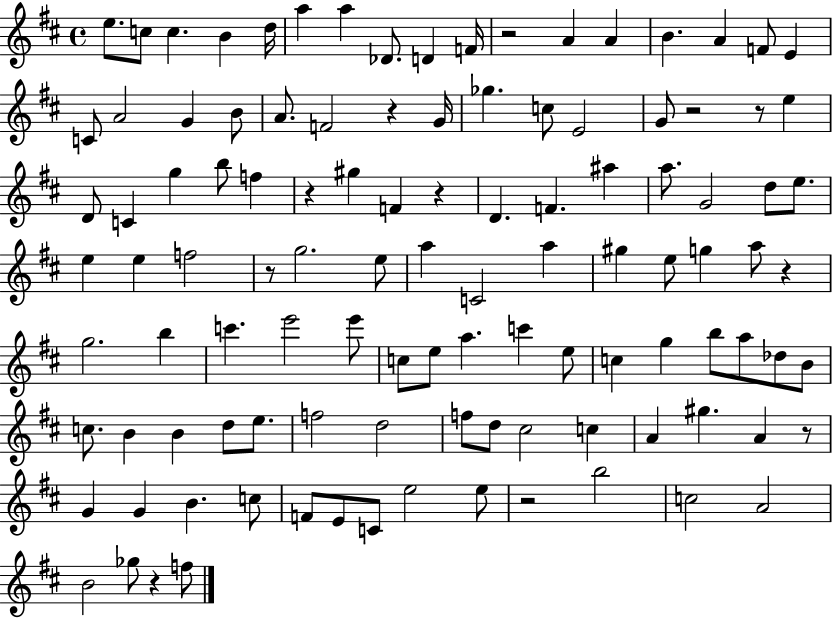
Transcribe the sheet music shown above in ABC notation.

X:1
T:
M:C
L:1/8
K:D
e3/2 =c =c3 B2 d/2 | a2 a2 _D3/2 =D2 =F/2 | z4 A2 A2 | B3 A2 =F E2 |
=C A4 G2 B | A3/2 =F4 z2 G/2 | _g3 =c E4 | G z4 z e2 |
D =C2 g2 b =f2 | z2 ^g2 =F2 z2 | D3 =F3 ^a2 | a3/2 G4 d e3/2 |
e2 e2 =f4 | z g6 e | a2 =C4 a2 | ^g2 e =g2 a z2 |
g6 b2 | =c'3 e'4 e' | =c e a3 =c'2 e | =c2 g2 b a _d B |
=c3/2 B2 B2 d e3/2 | =f4 d4 | =f d c4 =c2 | A2 ^g3 A2 z |
G2 G2 B3 =c | =F E =C e4 e | z4 b4 | =c4 A4 |
B4 _g z2 =f |]